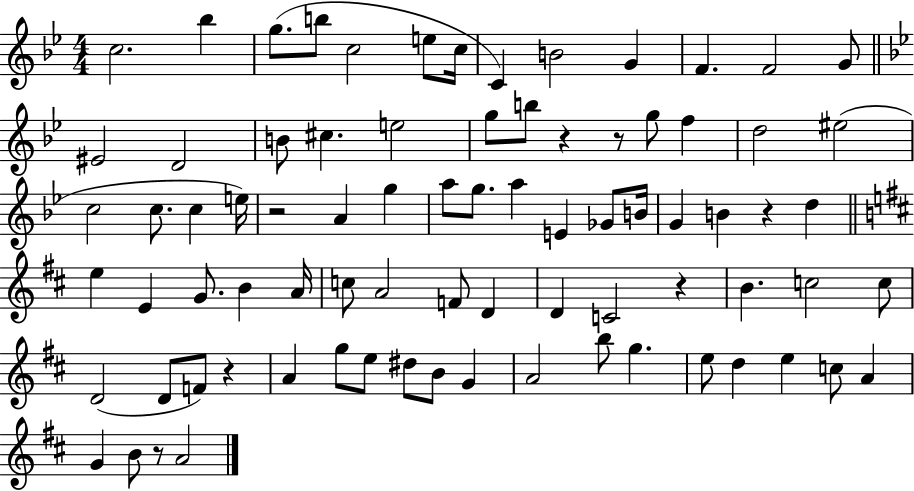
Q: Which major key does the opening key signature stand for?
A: Bb major